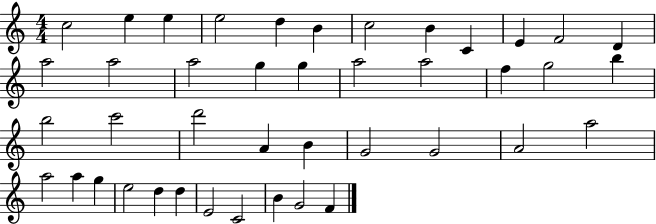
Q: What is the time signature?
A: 4/4